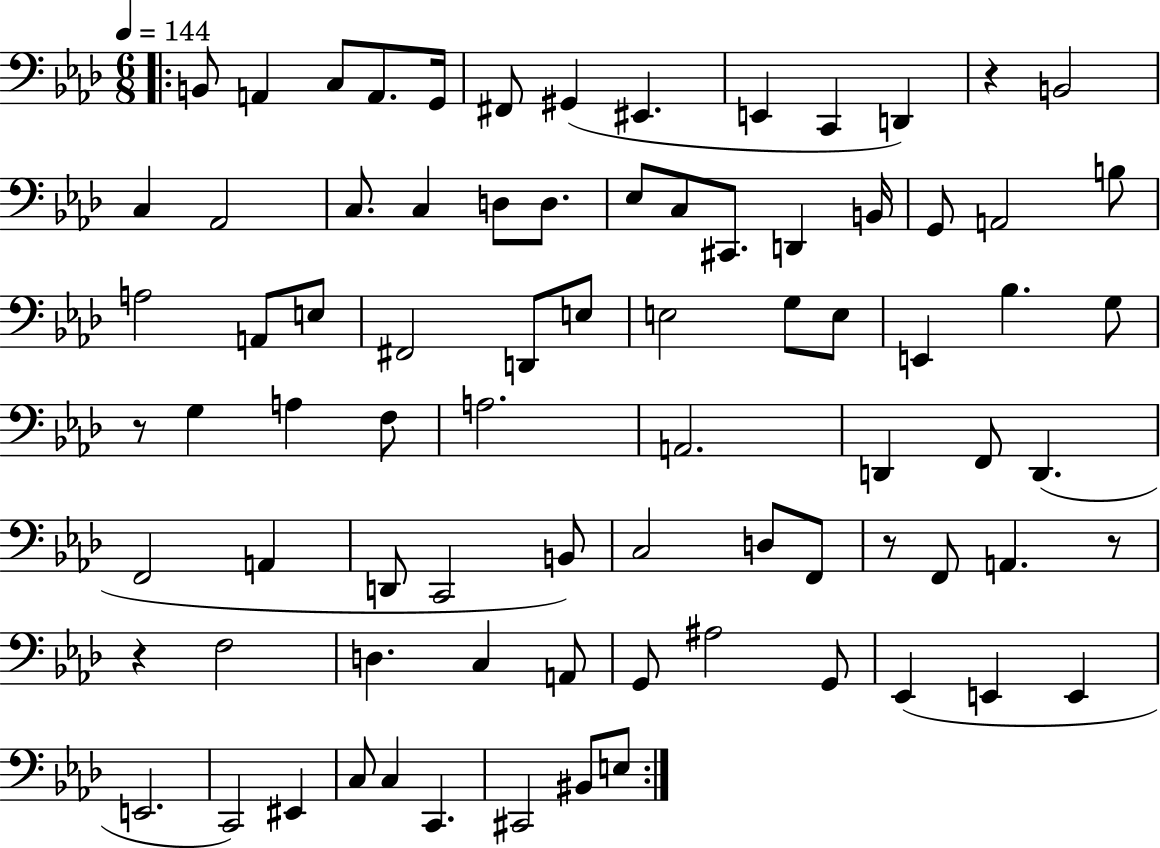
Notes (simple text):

B2/e A2/q C3/e A2/e. G2/s F#2/e G#2/q E#2/q. E2/q C2/q D2/q R/q B2/h C3/q Ab2/h C3/e. C3/q D3/e D3/e. Eb3/e C3/e C#2/e. D2/q B2/s G2/e A2/h B3/e A3/h A2/e E3/e F#2/h D2/e E3/e E3/h G3/e E3/e E2/q Bb3/q. G3/e R/e G3/q A3/q F3/e A3/h. A2/h. D2/q F2/e D2/q. F2/h A2/q D2/e C2/h B2/e C3/h D3/e F2/e R/e F2/e A2/q. R/e R/q F3/h D3/q. C3/q A2/e G2/e A#3/h G2/e Eb2/q E2/q E2/q E2/h. C2/h E#2/q C3/e C3/q C2/q. C#2/h B#2/e E3/e